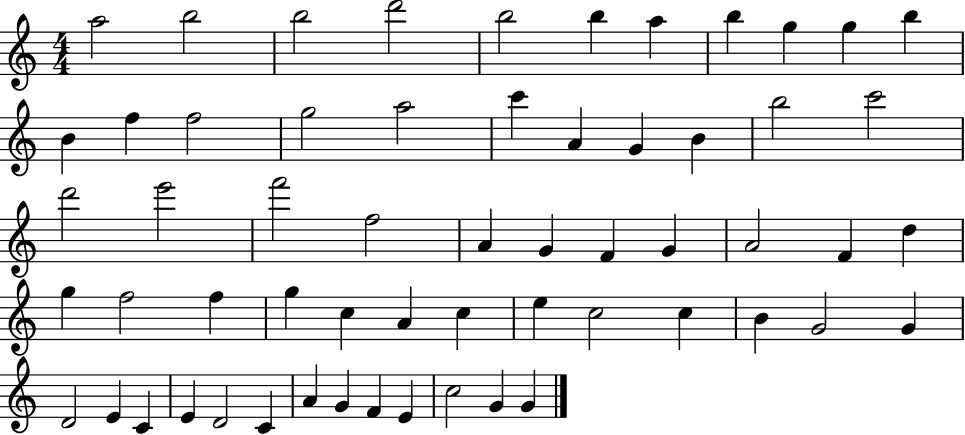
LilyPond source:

{
  \clef treble
  \numericTimeSignature
  \time 4/4
  \key c \major
  a''2 b''2 | b''2 d'''2 | b''2 b''4 a''4 | b''4 g''4 g''4 b''4 | \break b'4 f''4 f''2 | g''2 a''2 | c'''4 a'4 g'4 b'4 | b''2 c'''2 | \break d'''2 e'''2 | f'''2 f''2 | a'4 g'4 f'4 g'4 | a'2 f'4 d''4 | \break g''4 f''2 f''4 | g''4 c''4 a'4 c''4 | e''4 c''2 c''4 | b'4 g'2 g'4 | \break d'2 e'4 c'4 | e'4 d'2 c'4 | a'4 g'4 f'4 e'4 | c''2 g'4 g'4 | \break \bar "|."
}